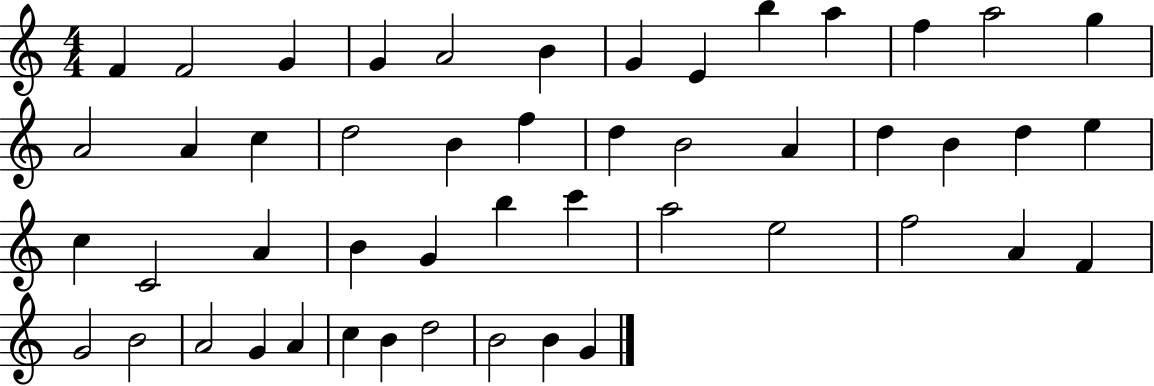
F4/q F4/h G4/q G4/q A4/h B4/q G4/q E4/q B5/q A5/q F5/q A5/h G5/q A4/h A4/q C5/q D5/h B4/q F5/q D5/q B4/h A4/q D5/q B4/q D5/q E5/q C5/q C4/h A4/q B4/q G4/q B5/q C6/q A5/h E5/h F5/h A4/q F4/q G4/h B4/h A4/h G4/q A4/q C5/q B4/q D5/h B4/h B4/q G4/q